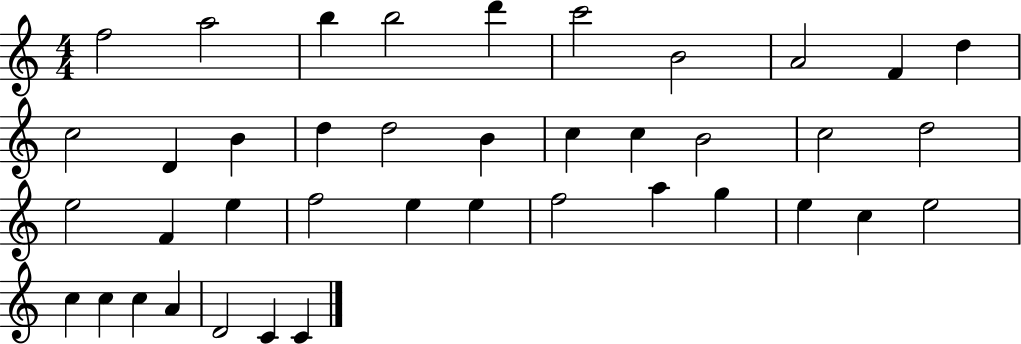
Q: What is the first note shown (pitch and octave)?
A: F5